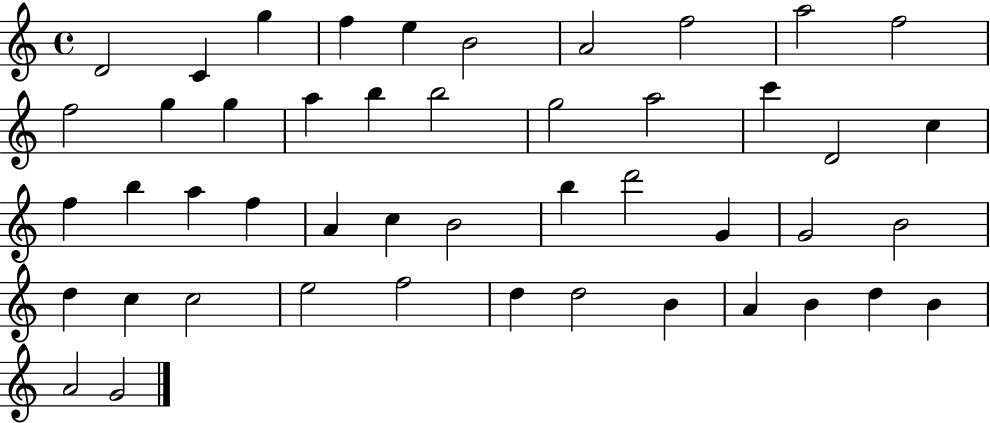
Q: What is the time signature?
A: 4/4